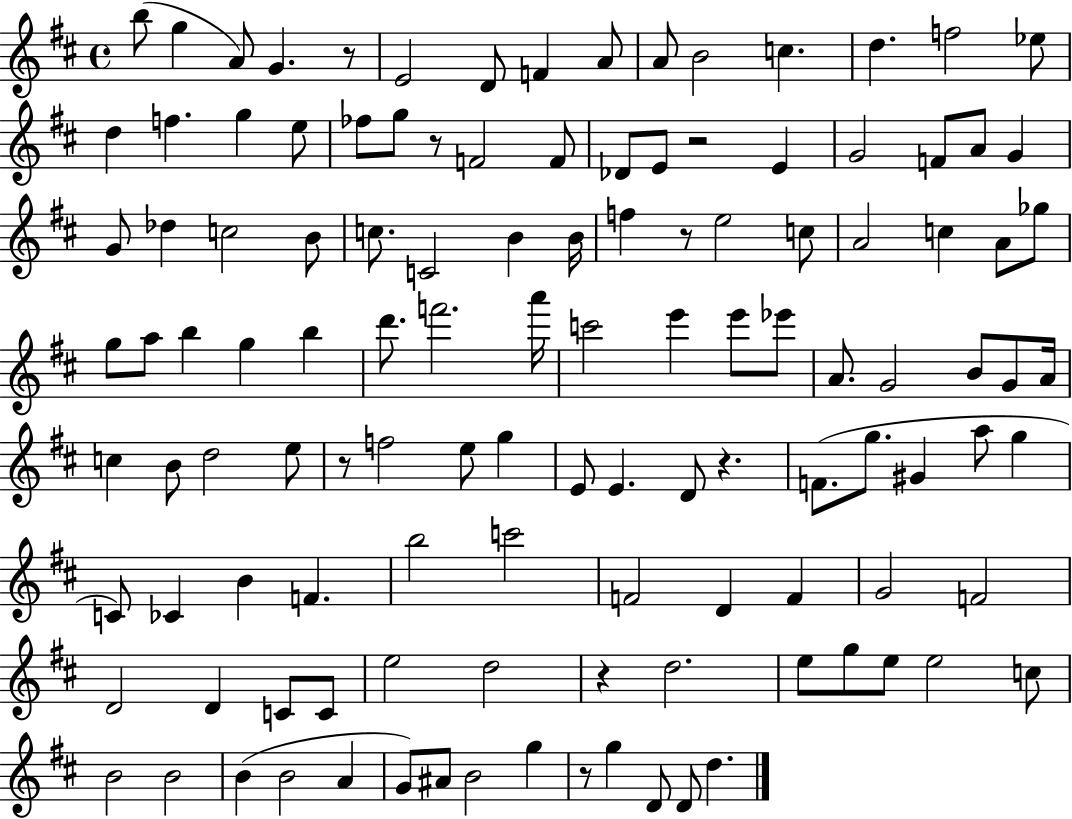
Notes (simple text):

B5/e G5/q A4/e G4/q. R/e E4/h D4/e F4/q A4/e A4/e B4/h C5/q. D5/q. F5/h Eb5/e D5/q F5/q. G5/q E5/e Fb5/e G5/e R/e F4/h F4/e Db4/e E4/e R/h E4/q G4/h F4/e A4/e G4/q G4/e Db5/q C5/h B4/e C5/e. C4/h B4/q B4/s F5/q R/e E5/h C5/e A4/h C5/q A4/e Gb5/e G5/e A5/e B5/q G5/q B5/q D6/e. F6/h. A6/s C6/h E6/q E6/e Eb6/e A4/e. G4/h B4/e G4/e A4/s C5/q B4/e D5/h E5/e R/e F5/h E5/e G5/q E4/e E4/q. D4/e R/q. F4/e. G5/e. G#4/q A5/e G5/q C4/e Cb4/q B4/q F4/q. B5/h C6/h F4/h D4/q F4/q G4/h F4/h D4/h D4/q C4/e C4/e E5/h D5/h R/q D5/h. E5/e G5/e E5/e E5/h C5/e B4/h B4/h B4/q B4/h A4/q G4/e A#4/e B4/h G5/q R/e G5/q D4/e D4/e D5/q.